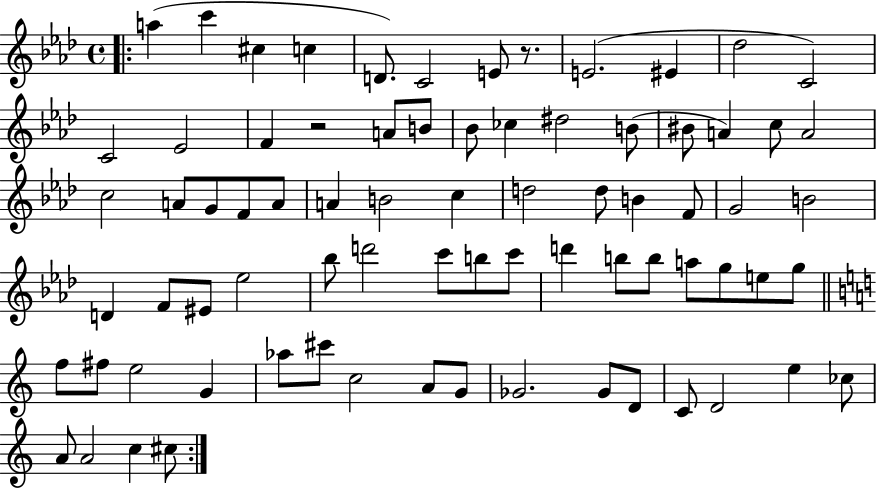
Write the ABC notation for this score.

X:1
T:
M:C
L:1/8
K:Ab
|: (=a2 c'2 ^c2 =c2 | =D3/2) C4 =E z3/2 | (=E6 ^E2 | d4 C4) |
C4 E4 | F2 z4 =A =B | B _c2 ^d4 (=B | ^B =A2) c =A4 |
c4 =A G F =A | =A2 =B4 c2 | =d4 =d =B2 F | G4 =B4 |
=D2 F ^E _e4 | b =d'4 c' =b c' | =d'2 =b =b =a g =e g ||
K:C
f ^f e4 G2 | _a ^c' =c4 =A G | _G6 _G D | C D4 e2 _c |
A A4 c2 ^c :|